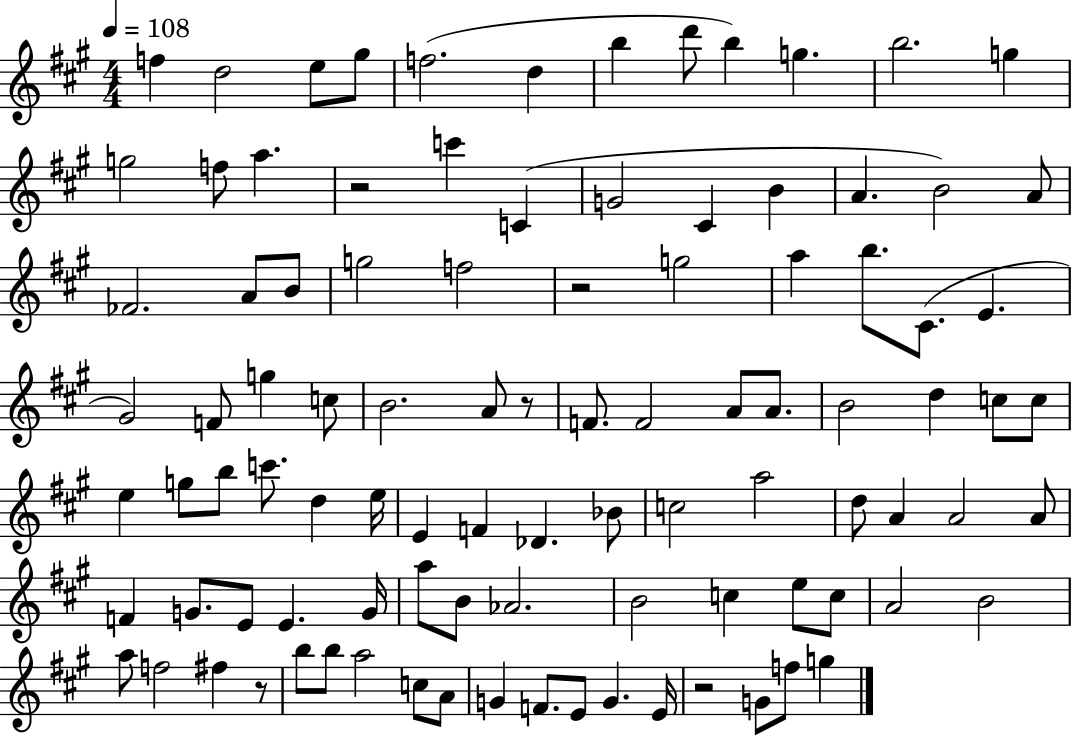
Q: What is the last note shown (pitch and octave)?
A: G5